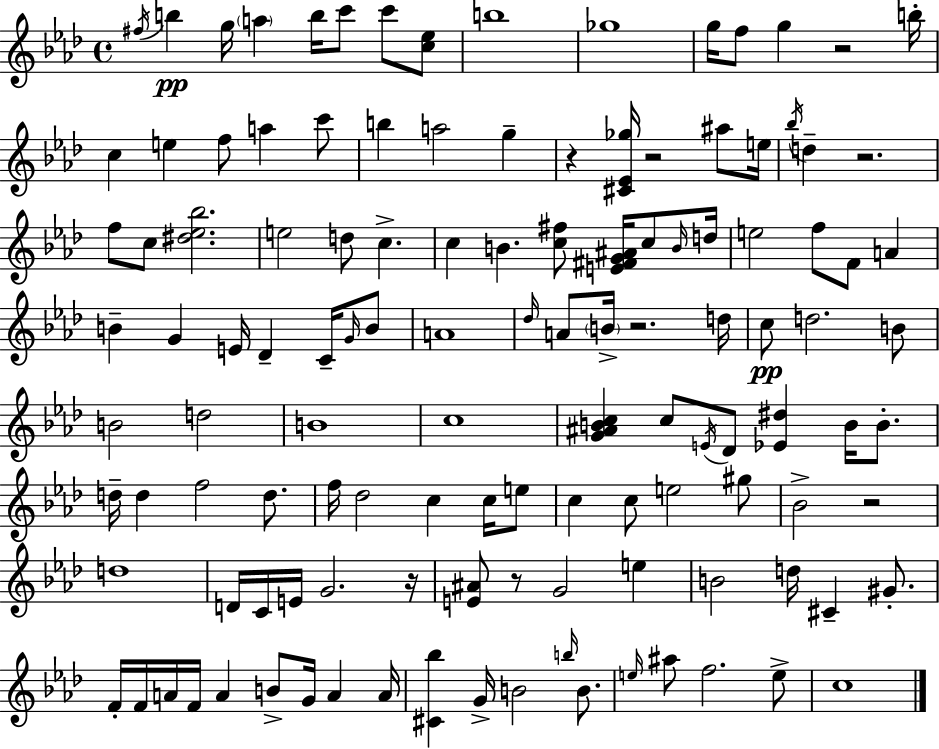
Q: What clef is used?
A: treble